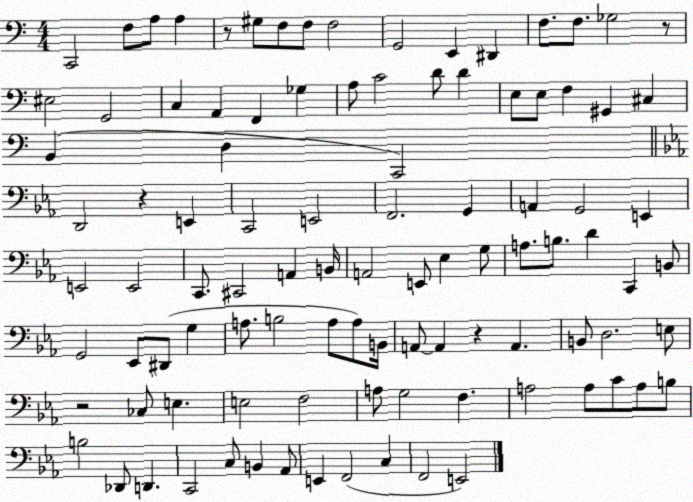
X:1
T:
M:4/4
L:1/8
K:C clef=bass
C,,4 F, A, A,2 | z ^G, F, F, F,4 | G,,4 E,,2 ^D,,2 | F,3/2 F,3/2 _G,4 z |
^E,4 G,,4 | C,2 A,,2 F,,2 _G,2 | A, C4 D D2 | E, E, F,2 ^G,,2 ^C,2 |
(B,,2 D,2 C,,4) ||
K:Eb clef=bass
D,,4 z2 =E,,2 | C,,4 =E,,4 | F,,6 G,,2 | =A,,2 G,,4 =E,,2 |
=E,,4 =E,,4 | C,,3/2 ^C,,4 =A,,2 =B,,/2 | =A,,4 =E,, _E,2 G, | =A,3/2 =B,3/2 D2 C,,2 =B,, |
G,,4 E,, (^D,, G,2 | =A,3/2 =B,4 =A, =A,) =B,,/2 | =A,,- =A,,2 z2 =A,,3 | =B,, D,6 =E, |
z4 _C, =E,3 | =E,4 F,4 | =A, G,4 F,3 | =A,4 =A, C =A, =B, |
=B,4 _D,, =D,,3 | C,,4 C, =B,,2 A,, | =E,,2 (F,,4 C,2 | F,,4 =E,,4) |]